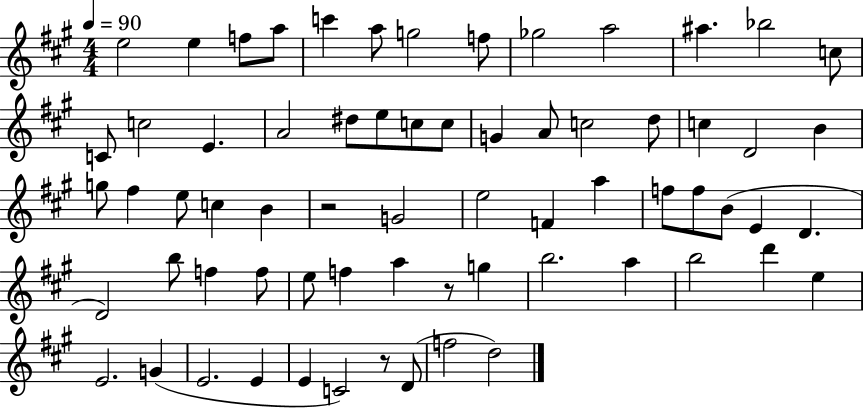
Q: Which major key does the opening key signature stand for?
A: A major